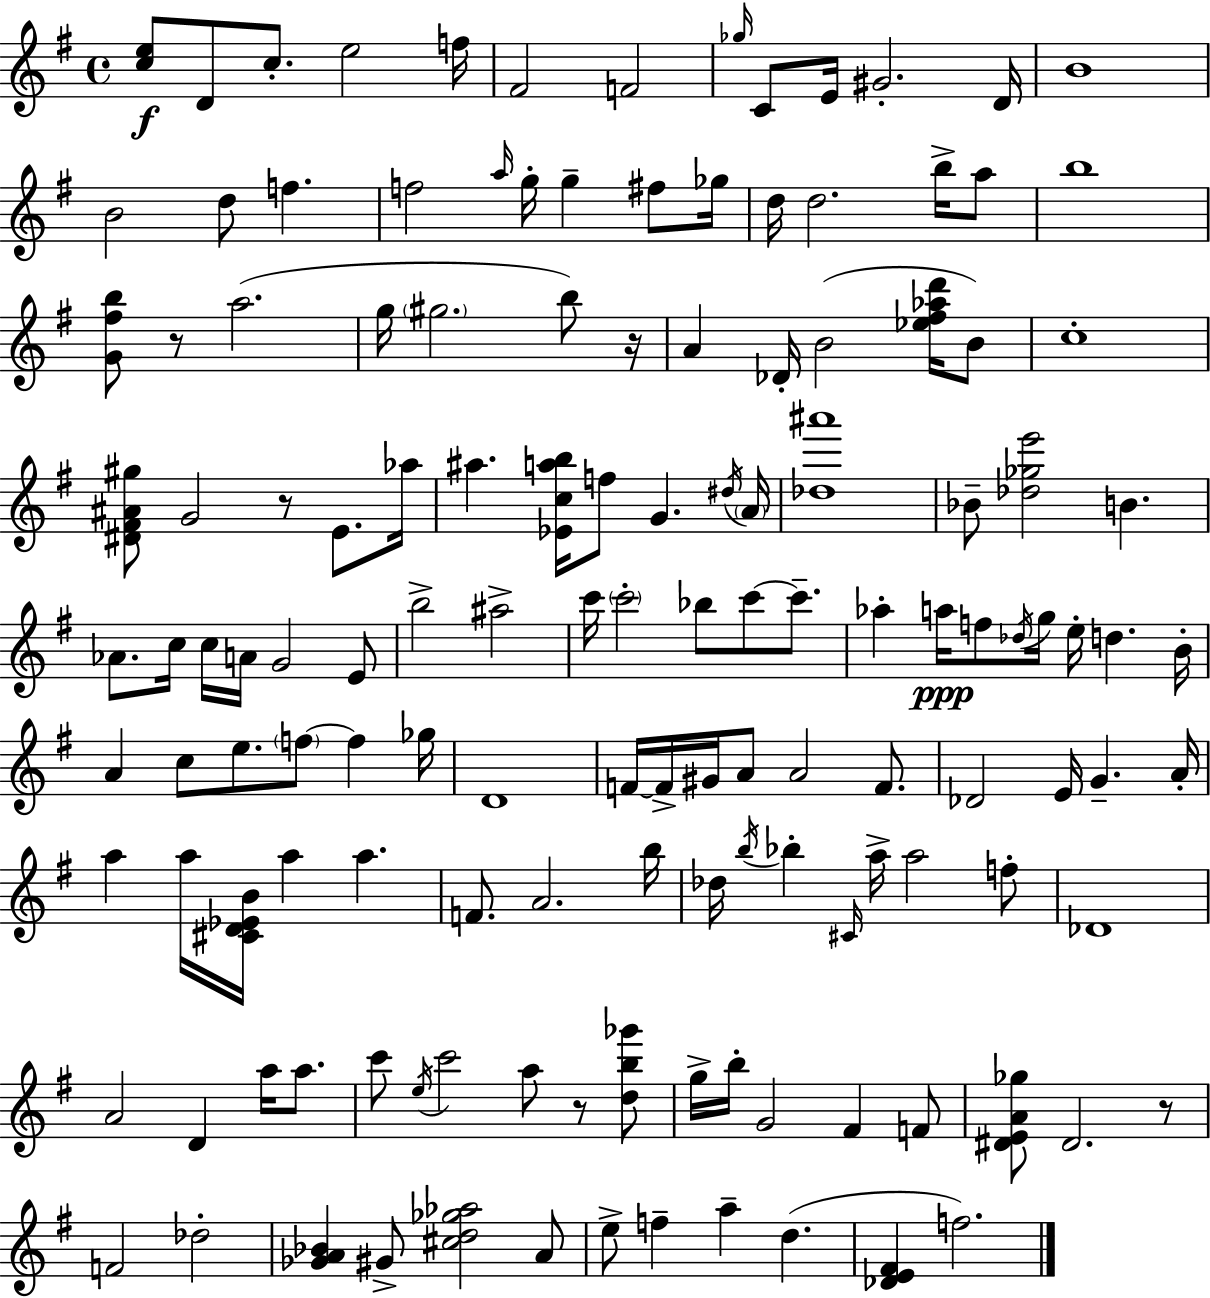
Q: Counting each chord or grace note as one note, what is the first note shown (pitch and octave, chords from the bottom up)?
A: [C5,E5]